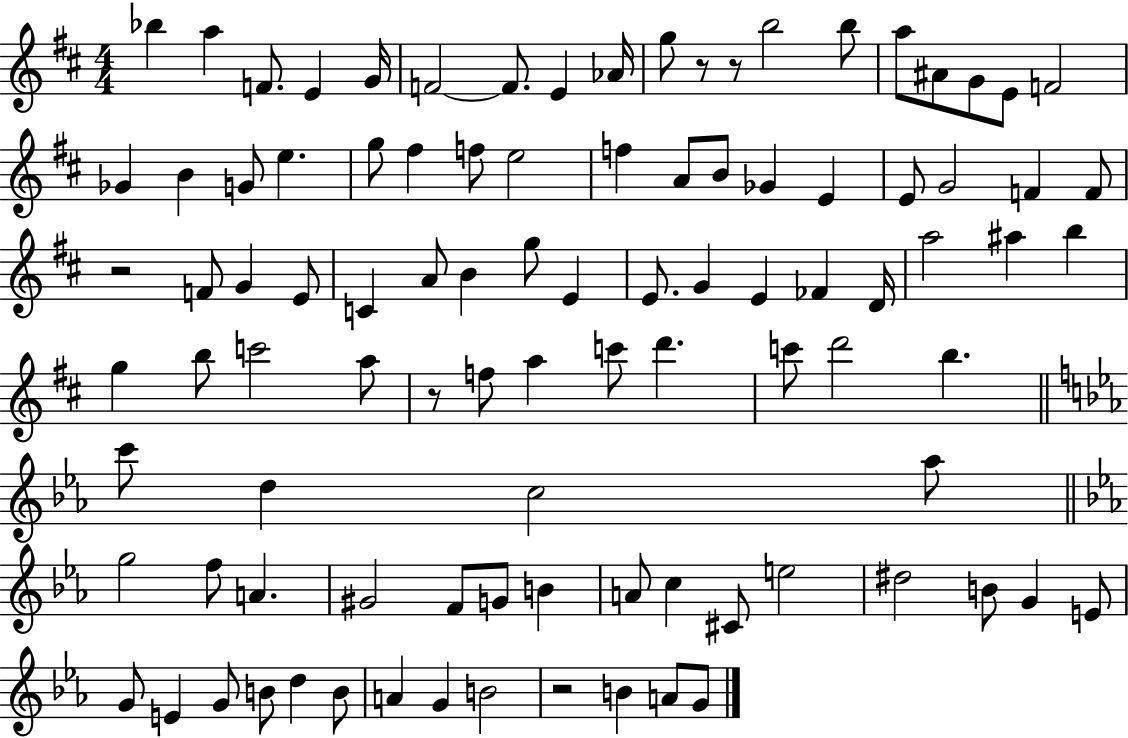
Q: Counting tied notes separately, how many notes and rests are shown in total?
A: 97